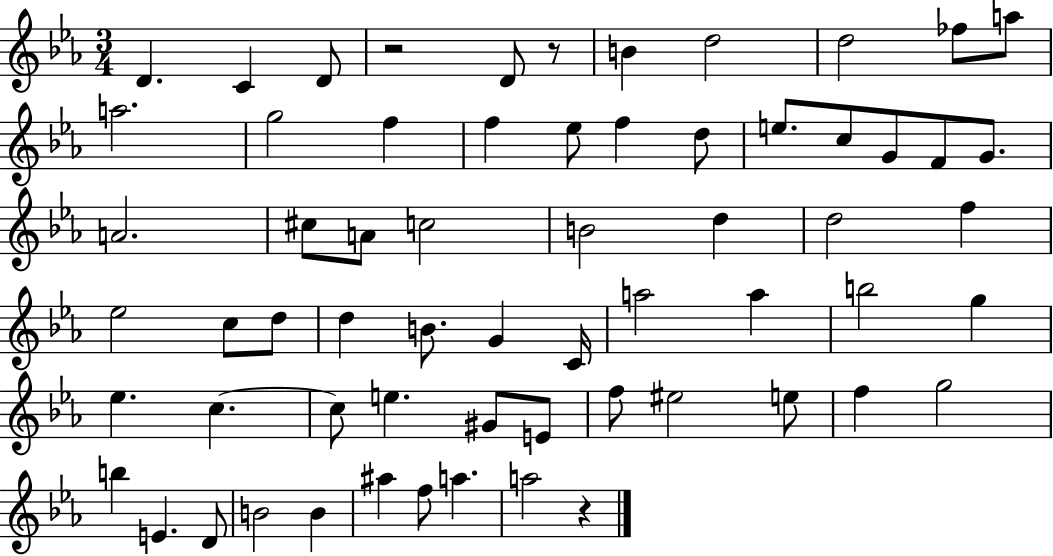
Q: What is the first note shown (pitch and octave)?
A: D4